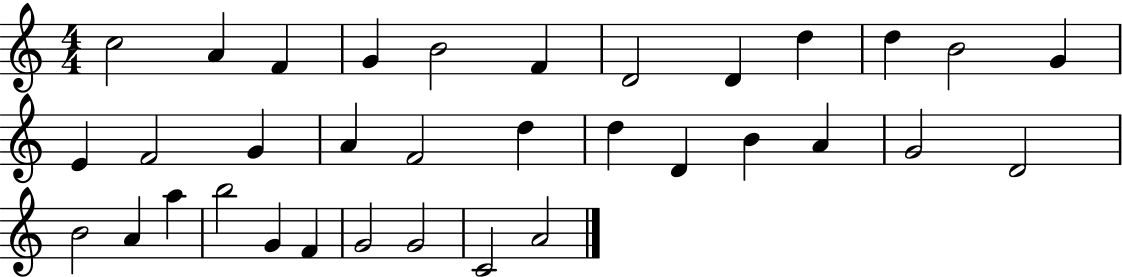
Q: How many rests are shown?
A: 0